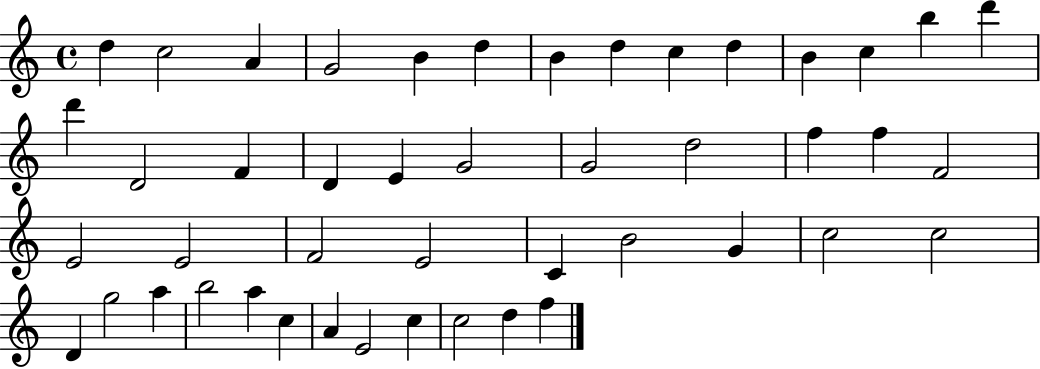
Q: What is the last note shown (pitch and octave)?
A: F5